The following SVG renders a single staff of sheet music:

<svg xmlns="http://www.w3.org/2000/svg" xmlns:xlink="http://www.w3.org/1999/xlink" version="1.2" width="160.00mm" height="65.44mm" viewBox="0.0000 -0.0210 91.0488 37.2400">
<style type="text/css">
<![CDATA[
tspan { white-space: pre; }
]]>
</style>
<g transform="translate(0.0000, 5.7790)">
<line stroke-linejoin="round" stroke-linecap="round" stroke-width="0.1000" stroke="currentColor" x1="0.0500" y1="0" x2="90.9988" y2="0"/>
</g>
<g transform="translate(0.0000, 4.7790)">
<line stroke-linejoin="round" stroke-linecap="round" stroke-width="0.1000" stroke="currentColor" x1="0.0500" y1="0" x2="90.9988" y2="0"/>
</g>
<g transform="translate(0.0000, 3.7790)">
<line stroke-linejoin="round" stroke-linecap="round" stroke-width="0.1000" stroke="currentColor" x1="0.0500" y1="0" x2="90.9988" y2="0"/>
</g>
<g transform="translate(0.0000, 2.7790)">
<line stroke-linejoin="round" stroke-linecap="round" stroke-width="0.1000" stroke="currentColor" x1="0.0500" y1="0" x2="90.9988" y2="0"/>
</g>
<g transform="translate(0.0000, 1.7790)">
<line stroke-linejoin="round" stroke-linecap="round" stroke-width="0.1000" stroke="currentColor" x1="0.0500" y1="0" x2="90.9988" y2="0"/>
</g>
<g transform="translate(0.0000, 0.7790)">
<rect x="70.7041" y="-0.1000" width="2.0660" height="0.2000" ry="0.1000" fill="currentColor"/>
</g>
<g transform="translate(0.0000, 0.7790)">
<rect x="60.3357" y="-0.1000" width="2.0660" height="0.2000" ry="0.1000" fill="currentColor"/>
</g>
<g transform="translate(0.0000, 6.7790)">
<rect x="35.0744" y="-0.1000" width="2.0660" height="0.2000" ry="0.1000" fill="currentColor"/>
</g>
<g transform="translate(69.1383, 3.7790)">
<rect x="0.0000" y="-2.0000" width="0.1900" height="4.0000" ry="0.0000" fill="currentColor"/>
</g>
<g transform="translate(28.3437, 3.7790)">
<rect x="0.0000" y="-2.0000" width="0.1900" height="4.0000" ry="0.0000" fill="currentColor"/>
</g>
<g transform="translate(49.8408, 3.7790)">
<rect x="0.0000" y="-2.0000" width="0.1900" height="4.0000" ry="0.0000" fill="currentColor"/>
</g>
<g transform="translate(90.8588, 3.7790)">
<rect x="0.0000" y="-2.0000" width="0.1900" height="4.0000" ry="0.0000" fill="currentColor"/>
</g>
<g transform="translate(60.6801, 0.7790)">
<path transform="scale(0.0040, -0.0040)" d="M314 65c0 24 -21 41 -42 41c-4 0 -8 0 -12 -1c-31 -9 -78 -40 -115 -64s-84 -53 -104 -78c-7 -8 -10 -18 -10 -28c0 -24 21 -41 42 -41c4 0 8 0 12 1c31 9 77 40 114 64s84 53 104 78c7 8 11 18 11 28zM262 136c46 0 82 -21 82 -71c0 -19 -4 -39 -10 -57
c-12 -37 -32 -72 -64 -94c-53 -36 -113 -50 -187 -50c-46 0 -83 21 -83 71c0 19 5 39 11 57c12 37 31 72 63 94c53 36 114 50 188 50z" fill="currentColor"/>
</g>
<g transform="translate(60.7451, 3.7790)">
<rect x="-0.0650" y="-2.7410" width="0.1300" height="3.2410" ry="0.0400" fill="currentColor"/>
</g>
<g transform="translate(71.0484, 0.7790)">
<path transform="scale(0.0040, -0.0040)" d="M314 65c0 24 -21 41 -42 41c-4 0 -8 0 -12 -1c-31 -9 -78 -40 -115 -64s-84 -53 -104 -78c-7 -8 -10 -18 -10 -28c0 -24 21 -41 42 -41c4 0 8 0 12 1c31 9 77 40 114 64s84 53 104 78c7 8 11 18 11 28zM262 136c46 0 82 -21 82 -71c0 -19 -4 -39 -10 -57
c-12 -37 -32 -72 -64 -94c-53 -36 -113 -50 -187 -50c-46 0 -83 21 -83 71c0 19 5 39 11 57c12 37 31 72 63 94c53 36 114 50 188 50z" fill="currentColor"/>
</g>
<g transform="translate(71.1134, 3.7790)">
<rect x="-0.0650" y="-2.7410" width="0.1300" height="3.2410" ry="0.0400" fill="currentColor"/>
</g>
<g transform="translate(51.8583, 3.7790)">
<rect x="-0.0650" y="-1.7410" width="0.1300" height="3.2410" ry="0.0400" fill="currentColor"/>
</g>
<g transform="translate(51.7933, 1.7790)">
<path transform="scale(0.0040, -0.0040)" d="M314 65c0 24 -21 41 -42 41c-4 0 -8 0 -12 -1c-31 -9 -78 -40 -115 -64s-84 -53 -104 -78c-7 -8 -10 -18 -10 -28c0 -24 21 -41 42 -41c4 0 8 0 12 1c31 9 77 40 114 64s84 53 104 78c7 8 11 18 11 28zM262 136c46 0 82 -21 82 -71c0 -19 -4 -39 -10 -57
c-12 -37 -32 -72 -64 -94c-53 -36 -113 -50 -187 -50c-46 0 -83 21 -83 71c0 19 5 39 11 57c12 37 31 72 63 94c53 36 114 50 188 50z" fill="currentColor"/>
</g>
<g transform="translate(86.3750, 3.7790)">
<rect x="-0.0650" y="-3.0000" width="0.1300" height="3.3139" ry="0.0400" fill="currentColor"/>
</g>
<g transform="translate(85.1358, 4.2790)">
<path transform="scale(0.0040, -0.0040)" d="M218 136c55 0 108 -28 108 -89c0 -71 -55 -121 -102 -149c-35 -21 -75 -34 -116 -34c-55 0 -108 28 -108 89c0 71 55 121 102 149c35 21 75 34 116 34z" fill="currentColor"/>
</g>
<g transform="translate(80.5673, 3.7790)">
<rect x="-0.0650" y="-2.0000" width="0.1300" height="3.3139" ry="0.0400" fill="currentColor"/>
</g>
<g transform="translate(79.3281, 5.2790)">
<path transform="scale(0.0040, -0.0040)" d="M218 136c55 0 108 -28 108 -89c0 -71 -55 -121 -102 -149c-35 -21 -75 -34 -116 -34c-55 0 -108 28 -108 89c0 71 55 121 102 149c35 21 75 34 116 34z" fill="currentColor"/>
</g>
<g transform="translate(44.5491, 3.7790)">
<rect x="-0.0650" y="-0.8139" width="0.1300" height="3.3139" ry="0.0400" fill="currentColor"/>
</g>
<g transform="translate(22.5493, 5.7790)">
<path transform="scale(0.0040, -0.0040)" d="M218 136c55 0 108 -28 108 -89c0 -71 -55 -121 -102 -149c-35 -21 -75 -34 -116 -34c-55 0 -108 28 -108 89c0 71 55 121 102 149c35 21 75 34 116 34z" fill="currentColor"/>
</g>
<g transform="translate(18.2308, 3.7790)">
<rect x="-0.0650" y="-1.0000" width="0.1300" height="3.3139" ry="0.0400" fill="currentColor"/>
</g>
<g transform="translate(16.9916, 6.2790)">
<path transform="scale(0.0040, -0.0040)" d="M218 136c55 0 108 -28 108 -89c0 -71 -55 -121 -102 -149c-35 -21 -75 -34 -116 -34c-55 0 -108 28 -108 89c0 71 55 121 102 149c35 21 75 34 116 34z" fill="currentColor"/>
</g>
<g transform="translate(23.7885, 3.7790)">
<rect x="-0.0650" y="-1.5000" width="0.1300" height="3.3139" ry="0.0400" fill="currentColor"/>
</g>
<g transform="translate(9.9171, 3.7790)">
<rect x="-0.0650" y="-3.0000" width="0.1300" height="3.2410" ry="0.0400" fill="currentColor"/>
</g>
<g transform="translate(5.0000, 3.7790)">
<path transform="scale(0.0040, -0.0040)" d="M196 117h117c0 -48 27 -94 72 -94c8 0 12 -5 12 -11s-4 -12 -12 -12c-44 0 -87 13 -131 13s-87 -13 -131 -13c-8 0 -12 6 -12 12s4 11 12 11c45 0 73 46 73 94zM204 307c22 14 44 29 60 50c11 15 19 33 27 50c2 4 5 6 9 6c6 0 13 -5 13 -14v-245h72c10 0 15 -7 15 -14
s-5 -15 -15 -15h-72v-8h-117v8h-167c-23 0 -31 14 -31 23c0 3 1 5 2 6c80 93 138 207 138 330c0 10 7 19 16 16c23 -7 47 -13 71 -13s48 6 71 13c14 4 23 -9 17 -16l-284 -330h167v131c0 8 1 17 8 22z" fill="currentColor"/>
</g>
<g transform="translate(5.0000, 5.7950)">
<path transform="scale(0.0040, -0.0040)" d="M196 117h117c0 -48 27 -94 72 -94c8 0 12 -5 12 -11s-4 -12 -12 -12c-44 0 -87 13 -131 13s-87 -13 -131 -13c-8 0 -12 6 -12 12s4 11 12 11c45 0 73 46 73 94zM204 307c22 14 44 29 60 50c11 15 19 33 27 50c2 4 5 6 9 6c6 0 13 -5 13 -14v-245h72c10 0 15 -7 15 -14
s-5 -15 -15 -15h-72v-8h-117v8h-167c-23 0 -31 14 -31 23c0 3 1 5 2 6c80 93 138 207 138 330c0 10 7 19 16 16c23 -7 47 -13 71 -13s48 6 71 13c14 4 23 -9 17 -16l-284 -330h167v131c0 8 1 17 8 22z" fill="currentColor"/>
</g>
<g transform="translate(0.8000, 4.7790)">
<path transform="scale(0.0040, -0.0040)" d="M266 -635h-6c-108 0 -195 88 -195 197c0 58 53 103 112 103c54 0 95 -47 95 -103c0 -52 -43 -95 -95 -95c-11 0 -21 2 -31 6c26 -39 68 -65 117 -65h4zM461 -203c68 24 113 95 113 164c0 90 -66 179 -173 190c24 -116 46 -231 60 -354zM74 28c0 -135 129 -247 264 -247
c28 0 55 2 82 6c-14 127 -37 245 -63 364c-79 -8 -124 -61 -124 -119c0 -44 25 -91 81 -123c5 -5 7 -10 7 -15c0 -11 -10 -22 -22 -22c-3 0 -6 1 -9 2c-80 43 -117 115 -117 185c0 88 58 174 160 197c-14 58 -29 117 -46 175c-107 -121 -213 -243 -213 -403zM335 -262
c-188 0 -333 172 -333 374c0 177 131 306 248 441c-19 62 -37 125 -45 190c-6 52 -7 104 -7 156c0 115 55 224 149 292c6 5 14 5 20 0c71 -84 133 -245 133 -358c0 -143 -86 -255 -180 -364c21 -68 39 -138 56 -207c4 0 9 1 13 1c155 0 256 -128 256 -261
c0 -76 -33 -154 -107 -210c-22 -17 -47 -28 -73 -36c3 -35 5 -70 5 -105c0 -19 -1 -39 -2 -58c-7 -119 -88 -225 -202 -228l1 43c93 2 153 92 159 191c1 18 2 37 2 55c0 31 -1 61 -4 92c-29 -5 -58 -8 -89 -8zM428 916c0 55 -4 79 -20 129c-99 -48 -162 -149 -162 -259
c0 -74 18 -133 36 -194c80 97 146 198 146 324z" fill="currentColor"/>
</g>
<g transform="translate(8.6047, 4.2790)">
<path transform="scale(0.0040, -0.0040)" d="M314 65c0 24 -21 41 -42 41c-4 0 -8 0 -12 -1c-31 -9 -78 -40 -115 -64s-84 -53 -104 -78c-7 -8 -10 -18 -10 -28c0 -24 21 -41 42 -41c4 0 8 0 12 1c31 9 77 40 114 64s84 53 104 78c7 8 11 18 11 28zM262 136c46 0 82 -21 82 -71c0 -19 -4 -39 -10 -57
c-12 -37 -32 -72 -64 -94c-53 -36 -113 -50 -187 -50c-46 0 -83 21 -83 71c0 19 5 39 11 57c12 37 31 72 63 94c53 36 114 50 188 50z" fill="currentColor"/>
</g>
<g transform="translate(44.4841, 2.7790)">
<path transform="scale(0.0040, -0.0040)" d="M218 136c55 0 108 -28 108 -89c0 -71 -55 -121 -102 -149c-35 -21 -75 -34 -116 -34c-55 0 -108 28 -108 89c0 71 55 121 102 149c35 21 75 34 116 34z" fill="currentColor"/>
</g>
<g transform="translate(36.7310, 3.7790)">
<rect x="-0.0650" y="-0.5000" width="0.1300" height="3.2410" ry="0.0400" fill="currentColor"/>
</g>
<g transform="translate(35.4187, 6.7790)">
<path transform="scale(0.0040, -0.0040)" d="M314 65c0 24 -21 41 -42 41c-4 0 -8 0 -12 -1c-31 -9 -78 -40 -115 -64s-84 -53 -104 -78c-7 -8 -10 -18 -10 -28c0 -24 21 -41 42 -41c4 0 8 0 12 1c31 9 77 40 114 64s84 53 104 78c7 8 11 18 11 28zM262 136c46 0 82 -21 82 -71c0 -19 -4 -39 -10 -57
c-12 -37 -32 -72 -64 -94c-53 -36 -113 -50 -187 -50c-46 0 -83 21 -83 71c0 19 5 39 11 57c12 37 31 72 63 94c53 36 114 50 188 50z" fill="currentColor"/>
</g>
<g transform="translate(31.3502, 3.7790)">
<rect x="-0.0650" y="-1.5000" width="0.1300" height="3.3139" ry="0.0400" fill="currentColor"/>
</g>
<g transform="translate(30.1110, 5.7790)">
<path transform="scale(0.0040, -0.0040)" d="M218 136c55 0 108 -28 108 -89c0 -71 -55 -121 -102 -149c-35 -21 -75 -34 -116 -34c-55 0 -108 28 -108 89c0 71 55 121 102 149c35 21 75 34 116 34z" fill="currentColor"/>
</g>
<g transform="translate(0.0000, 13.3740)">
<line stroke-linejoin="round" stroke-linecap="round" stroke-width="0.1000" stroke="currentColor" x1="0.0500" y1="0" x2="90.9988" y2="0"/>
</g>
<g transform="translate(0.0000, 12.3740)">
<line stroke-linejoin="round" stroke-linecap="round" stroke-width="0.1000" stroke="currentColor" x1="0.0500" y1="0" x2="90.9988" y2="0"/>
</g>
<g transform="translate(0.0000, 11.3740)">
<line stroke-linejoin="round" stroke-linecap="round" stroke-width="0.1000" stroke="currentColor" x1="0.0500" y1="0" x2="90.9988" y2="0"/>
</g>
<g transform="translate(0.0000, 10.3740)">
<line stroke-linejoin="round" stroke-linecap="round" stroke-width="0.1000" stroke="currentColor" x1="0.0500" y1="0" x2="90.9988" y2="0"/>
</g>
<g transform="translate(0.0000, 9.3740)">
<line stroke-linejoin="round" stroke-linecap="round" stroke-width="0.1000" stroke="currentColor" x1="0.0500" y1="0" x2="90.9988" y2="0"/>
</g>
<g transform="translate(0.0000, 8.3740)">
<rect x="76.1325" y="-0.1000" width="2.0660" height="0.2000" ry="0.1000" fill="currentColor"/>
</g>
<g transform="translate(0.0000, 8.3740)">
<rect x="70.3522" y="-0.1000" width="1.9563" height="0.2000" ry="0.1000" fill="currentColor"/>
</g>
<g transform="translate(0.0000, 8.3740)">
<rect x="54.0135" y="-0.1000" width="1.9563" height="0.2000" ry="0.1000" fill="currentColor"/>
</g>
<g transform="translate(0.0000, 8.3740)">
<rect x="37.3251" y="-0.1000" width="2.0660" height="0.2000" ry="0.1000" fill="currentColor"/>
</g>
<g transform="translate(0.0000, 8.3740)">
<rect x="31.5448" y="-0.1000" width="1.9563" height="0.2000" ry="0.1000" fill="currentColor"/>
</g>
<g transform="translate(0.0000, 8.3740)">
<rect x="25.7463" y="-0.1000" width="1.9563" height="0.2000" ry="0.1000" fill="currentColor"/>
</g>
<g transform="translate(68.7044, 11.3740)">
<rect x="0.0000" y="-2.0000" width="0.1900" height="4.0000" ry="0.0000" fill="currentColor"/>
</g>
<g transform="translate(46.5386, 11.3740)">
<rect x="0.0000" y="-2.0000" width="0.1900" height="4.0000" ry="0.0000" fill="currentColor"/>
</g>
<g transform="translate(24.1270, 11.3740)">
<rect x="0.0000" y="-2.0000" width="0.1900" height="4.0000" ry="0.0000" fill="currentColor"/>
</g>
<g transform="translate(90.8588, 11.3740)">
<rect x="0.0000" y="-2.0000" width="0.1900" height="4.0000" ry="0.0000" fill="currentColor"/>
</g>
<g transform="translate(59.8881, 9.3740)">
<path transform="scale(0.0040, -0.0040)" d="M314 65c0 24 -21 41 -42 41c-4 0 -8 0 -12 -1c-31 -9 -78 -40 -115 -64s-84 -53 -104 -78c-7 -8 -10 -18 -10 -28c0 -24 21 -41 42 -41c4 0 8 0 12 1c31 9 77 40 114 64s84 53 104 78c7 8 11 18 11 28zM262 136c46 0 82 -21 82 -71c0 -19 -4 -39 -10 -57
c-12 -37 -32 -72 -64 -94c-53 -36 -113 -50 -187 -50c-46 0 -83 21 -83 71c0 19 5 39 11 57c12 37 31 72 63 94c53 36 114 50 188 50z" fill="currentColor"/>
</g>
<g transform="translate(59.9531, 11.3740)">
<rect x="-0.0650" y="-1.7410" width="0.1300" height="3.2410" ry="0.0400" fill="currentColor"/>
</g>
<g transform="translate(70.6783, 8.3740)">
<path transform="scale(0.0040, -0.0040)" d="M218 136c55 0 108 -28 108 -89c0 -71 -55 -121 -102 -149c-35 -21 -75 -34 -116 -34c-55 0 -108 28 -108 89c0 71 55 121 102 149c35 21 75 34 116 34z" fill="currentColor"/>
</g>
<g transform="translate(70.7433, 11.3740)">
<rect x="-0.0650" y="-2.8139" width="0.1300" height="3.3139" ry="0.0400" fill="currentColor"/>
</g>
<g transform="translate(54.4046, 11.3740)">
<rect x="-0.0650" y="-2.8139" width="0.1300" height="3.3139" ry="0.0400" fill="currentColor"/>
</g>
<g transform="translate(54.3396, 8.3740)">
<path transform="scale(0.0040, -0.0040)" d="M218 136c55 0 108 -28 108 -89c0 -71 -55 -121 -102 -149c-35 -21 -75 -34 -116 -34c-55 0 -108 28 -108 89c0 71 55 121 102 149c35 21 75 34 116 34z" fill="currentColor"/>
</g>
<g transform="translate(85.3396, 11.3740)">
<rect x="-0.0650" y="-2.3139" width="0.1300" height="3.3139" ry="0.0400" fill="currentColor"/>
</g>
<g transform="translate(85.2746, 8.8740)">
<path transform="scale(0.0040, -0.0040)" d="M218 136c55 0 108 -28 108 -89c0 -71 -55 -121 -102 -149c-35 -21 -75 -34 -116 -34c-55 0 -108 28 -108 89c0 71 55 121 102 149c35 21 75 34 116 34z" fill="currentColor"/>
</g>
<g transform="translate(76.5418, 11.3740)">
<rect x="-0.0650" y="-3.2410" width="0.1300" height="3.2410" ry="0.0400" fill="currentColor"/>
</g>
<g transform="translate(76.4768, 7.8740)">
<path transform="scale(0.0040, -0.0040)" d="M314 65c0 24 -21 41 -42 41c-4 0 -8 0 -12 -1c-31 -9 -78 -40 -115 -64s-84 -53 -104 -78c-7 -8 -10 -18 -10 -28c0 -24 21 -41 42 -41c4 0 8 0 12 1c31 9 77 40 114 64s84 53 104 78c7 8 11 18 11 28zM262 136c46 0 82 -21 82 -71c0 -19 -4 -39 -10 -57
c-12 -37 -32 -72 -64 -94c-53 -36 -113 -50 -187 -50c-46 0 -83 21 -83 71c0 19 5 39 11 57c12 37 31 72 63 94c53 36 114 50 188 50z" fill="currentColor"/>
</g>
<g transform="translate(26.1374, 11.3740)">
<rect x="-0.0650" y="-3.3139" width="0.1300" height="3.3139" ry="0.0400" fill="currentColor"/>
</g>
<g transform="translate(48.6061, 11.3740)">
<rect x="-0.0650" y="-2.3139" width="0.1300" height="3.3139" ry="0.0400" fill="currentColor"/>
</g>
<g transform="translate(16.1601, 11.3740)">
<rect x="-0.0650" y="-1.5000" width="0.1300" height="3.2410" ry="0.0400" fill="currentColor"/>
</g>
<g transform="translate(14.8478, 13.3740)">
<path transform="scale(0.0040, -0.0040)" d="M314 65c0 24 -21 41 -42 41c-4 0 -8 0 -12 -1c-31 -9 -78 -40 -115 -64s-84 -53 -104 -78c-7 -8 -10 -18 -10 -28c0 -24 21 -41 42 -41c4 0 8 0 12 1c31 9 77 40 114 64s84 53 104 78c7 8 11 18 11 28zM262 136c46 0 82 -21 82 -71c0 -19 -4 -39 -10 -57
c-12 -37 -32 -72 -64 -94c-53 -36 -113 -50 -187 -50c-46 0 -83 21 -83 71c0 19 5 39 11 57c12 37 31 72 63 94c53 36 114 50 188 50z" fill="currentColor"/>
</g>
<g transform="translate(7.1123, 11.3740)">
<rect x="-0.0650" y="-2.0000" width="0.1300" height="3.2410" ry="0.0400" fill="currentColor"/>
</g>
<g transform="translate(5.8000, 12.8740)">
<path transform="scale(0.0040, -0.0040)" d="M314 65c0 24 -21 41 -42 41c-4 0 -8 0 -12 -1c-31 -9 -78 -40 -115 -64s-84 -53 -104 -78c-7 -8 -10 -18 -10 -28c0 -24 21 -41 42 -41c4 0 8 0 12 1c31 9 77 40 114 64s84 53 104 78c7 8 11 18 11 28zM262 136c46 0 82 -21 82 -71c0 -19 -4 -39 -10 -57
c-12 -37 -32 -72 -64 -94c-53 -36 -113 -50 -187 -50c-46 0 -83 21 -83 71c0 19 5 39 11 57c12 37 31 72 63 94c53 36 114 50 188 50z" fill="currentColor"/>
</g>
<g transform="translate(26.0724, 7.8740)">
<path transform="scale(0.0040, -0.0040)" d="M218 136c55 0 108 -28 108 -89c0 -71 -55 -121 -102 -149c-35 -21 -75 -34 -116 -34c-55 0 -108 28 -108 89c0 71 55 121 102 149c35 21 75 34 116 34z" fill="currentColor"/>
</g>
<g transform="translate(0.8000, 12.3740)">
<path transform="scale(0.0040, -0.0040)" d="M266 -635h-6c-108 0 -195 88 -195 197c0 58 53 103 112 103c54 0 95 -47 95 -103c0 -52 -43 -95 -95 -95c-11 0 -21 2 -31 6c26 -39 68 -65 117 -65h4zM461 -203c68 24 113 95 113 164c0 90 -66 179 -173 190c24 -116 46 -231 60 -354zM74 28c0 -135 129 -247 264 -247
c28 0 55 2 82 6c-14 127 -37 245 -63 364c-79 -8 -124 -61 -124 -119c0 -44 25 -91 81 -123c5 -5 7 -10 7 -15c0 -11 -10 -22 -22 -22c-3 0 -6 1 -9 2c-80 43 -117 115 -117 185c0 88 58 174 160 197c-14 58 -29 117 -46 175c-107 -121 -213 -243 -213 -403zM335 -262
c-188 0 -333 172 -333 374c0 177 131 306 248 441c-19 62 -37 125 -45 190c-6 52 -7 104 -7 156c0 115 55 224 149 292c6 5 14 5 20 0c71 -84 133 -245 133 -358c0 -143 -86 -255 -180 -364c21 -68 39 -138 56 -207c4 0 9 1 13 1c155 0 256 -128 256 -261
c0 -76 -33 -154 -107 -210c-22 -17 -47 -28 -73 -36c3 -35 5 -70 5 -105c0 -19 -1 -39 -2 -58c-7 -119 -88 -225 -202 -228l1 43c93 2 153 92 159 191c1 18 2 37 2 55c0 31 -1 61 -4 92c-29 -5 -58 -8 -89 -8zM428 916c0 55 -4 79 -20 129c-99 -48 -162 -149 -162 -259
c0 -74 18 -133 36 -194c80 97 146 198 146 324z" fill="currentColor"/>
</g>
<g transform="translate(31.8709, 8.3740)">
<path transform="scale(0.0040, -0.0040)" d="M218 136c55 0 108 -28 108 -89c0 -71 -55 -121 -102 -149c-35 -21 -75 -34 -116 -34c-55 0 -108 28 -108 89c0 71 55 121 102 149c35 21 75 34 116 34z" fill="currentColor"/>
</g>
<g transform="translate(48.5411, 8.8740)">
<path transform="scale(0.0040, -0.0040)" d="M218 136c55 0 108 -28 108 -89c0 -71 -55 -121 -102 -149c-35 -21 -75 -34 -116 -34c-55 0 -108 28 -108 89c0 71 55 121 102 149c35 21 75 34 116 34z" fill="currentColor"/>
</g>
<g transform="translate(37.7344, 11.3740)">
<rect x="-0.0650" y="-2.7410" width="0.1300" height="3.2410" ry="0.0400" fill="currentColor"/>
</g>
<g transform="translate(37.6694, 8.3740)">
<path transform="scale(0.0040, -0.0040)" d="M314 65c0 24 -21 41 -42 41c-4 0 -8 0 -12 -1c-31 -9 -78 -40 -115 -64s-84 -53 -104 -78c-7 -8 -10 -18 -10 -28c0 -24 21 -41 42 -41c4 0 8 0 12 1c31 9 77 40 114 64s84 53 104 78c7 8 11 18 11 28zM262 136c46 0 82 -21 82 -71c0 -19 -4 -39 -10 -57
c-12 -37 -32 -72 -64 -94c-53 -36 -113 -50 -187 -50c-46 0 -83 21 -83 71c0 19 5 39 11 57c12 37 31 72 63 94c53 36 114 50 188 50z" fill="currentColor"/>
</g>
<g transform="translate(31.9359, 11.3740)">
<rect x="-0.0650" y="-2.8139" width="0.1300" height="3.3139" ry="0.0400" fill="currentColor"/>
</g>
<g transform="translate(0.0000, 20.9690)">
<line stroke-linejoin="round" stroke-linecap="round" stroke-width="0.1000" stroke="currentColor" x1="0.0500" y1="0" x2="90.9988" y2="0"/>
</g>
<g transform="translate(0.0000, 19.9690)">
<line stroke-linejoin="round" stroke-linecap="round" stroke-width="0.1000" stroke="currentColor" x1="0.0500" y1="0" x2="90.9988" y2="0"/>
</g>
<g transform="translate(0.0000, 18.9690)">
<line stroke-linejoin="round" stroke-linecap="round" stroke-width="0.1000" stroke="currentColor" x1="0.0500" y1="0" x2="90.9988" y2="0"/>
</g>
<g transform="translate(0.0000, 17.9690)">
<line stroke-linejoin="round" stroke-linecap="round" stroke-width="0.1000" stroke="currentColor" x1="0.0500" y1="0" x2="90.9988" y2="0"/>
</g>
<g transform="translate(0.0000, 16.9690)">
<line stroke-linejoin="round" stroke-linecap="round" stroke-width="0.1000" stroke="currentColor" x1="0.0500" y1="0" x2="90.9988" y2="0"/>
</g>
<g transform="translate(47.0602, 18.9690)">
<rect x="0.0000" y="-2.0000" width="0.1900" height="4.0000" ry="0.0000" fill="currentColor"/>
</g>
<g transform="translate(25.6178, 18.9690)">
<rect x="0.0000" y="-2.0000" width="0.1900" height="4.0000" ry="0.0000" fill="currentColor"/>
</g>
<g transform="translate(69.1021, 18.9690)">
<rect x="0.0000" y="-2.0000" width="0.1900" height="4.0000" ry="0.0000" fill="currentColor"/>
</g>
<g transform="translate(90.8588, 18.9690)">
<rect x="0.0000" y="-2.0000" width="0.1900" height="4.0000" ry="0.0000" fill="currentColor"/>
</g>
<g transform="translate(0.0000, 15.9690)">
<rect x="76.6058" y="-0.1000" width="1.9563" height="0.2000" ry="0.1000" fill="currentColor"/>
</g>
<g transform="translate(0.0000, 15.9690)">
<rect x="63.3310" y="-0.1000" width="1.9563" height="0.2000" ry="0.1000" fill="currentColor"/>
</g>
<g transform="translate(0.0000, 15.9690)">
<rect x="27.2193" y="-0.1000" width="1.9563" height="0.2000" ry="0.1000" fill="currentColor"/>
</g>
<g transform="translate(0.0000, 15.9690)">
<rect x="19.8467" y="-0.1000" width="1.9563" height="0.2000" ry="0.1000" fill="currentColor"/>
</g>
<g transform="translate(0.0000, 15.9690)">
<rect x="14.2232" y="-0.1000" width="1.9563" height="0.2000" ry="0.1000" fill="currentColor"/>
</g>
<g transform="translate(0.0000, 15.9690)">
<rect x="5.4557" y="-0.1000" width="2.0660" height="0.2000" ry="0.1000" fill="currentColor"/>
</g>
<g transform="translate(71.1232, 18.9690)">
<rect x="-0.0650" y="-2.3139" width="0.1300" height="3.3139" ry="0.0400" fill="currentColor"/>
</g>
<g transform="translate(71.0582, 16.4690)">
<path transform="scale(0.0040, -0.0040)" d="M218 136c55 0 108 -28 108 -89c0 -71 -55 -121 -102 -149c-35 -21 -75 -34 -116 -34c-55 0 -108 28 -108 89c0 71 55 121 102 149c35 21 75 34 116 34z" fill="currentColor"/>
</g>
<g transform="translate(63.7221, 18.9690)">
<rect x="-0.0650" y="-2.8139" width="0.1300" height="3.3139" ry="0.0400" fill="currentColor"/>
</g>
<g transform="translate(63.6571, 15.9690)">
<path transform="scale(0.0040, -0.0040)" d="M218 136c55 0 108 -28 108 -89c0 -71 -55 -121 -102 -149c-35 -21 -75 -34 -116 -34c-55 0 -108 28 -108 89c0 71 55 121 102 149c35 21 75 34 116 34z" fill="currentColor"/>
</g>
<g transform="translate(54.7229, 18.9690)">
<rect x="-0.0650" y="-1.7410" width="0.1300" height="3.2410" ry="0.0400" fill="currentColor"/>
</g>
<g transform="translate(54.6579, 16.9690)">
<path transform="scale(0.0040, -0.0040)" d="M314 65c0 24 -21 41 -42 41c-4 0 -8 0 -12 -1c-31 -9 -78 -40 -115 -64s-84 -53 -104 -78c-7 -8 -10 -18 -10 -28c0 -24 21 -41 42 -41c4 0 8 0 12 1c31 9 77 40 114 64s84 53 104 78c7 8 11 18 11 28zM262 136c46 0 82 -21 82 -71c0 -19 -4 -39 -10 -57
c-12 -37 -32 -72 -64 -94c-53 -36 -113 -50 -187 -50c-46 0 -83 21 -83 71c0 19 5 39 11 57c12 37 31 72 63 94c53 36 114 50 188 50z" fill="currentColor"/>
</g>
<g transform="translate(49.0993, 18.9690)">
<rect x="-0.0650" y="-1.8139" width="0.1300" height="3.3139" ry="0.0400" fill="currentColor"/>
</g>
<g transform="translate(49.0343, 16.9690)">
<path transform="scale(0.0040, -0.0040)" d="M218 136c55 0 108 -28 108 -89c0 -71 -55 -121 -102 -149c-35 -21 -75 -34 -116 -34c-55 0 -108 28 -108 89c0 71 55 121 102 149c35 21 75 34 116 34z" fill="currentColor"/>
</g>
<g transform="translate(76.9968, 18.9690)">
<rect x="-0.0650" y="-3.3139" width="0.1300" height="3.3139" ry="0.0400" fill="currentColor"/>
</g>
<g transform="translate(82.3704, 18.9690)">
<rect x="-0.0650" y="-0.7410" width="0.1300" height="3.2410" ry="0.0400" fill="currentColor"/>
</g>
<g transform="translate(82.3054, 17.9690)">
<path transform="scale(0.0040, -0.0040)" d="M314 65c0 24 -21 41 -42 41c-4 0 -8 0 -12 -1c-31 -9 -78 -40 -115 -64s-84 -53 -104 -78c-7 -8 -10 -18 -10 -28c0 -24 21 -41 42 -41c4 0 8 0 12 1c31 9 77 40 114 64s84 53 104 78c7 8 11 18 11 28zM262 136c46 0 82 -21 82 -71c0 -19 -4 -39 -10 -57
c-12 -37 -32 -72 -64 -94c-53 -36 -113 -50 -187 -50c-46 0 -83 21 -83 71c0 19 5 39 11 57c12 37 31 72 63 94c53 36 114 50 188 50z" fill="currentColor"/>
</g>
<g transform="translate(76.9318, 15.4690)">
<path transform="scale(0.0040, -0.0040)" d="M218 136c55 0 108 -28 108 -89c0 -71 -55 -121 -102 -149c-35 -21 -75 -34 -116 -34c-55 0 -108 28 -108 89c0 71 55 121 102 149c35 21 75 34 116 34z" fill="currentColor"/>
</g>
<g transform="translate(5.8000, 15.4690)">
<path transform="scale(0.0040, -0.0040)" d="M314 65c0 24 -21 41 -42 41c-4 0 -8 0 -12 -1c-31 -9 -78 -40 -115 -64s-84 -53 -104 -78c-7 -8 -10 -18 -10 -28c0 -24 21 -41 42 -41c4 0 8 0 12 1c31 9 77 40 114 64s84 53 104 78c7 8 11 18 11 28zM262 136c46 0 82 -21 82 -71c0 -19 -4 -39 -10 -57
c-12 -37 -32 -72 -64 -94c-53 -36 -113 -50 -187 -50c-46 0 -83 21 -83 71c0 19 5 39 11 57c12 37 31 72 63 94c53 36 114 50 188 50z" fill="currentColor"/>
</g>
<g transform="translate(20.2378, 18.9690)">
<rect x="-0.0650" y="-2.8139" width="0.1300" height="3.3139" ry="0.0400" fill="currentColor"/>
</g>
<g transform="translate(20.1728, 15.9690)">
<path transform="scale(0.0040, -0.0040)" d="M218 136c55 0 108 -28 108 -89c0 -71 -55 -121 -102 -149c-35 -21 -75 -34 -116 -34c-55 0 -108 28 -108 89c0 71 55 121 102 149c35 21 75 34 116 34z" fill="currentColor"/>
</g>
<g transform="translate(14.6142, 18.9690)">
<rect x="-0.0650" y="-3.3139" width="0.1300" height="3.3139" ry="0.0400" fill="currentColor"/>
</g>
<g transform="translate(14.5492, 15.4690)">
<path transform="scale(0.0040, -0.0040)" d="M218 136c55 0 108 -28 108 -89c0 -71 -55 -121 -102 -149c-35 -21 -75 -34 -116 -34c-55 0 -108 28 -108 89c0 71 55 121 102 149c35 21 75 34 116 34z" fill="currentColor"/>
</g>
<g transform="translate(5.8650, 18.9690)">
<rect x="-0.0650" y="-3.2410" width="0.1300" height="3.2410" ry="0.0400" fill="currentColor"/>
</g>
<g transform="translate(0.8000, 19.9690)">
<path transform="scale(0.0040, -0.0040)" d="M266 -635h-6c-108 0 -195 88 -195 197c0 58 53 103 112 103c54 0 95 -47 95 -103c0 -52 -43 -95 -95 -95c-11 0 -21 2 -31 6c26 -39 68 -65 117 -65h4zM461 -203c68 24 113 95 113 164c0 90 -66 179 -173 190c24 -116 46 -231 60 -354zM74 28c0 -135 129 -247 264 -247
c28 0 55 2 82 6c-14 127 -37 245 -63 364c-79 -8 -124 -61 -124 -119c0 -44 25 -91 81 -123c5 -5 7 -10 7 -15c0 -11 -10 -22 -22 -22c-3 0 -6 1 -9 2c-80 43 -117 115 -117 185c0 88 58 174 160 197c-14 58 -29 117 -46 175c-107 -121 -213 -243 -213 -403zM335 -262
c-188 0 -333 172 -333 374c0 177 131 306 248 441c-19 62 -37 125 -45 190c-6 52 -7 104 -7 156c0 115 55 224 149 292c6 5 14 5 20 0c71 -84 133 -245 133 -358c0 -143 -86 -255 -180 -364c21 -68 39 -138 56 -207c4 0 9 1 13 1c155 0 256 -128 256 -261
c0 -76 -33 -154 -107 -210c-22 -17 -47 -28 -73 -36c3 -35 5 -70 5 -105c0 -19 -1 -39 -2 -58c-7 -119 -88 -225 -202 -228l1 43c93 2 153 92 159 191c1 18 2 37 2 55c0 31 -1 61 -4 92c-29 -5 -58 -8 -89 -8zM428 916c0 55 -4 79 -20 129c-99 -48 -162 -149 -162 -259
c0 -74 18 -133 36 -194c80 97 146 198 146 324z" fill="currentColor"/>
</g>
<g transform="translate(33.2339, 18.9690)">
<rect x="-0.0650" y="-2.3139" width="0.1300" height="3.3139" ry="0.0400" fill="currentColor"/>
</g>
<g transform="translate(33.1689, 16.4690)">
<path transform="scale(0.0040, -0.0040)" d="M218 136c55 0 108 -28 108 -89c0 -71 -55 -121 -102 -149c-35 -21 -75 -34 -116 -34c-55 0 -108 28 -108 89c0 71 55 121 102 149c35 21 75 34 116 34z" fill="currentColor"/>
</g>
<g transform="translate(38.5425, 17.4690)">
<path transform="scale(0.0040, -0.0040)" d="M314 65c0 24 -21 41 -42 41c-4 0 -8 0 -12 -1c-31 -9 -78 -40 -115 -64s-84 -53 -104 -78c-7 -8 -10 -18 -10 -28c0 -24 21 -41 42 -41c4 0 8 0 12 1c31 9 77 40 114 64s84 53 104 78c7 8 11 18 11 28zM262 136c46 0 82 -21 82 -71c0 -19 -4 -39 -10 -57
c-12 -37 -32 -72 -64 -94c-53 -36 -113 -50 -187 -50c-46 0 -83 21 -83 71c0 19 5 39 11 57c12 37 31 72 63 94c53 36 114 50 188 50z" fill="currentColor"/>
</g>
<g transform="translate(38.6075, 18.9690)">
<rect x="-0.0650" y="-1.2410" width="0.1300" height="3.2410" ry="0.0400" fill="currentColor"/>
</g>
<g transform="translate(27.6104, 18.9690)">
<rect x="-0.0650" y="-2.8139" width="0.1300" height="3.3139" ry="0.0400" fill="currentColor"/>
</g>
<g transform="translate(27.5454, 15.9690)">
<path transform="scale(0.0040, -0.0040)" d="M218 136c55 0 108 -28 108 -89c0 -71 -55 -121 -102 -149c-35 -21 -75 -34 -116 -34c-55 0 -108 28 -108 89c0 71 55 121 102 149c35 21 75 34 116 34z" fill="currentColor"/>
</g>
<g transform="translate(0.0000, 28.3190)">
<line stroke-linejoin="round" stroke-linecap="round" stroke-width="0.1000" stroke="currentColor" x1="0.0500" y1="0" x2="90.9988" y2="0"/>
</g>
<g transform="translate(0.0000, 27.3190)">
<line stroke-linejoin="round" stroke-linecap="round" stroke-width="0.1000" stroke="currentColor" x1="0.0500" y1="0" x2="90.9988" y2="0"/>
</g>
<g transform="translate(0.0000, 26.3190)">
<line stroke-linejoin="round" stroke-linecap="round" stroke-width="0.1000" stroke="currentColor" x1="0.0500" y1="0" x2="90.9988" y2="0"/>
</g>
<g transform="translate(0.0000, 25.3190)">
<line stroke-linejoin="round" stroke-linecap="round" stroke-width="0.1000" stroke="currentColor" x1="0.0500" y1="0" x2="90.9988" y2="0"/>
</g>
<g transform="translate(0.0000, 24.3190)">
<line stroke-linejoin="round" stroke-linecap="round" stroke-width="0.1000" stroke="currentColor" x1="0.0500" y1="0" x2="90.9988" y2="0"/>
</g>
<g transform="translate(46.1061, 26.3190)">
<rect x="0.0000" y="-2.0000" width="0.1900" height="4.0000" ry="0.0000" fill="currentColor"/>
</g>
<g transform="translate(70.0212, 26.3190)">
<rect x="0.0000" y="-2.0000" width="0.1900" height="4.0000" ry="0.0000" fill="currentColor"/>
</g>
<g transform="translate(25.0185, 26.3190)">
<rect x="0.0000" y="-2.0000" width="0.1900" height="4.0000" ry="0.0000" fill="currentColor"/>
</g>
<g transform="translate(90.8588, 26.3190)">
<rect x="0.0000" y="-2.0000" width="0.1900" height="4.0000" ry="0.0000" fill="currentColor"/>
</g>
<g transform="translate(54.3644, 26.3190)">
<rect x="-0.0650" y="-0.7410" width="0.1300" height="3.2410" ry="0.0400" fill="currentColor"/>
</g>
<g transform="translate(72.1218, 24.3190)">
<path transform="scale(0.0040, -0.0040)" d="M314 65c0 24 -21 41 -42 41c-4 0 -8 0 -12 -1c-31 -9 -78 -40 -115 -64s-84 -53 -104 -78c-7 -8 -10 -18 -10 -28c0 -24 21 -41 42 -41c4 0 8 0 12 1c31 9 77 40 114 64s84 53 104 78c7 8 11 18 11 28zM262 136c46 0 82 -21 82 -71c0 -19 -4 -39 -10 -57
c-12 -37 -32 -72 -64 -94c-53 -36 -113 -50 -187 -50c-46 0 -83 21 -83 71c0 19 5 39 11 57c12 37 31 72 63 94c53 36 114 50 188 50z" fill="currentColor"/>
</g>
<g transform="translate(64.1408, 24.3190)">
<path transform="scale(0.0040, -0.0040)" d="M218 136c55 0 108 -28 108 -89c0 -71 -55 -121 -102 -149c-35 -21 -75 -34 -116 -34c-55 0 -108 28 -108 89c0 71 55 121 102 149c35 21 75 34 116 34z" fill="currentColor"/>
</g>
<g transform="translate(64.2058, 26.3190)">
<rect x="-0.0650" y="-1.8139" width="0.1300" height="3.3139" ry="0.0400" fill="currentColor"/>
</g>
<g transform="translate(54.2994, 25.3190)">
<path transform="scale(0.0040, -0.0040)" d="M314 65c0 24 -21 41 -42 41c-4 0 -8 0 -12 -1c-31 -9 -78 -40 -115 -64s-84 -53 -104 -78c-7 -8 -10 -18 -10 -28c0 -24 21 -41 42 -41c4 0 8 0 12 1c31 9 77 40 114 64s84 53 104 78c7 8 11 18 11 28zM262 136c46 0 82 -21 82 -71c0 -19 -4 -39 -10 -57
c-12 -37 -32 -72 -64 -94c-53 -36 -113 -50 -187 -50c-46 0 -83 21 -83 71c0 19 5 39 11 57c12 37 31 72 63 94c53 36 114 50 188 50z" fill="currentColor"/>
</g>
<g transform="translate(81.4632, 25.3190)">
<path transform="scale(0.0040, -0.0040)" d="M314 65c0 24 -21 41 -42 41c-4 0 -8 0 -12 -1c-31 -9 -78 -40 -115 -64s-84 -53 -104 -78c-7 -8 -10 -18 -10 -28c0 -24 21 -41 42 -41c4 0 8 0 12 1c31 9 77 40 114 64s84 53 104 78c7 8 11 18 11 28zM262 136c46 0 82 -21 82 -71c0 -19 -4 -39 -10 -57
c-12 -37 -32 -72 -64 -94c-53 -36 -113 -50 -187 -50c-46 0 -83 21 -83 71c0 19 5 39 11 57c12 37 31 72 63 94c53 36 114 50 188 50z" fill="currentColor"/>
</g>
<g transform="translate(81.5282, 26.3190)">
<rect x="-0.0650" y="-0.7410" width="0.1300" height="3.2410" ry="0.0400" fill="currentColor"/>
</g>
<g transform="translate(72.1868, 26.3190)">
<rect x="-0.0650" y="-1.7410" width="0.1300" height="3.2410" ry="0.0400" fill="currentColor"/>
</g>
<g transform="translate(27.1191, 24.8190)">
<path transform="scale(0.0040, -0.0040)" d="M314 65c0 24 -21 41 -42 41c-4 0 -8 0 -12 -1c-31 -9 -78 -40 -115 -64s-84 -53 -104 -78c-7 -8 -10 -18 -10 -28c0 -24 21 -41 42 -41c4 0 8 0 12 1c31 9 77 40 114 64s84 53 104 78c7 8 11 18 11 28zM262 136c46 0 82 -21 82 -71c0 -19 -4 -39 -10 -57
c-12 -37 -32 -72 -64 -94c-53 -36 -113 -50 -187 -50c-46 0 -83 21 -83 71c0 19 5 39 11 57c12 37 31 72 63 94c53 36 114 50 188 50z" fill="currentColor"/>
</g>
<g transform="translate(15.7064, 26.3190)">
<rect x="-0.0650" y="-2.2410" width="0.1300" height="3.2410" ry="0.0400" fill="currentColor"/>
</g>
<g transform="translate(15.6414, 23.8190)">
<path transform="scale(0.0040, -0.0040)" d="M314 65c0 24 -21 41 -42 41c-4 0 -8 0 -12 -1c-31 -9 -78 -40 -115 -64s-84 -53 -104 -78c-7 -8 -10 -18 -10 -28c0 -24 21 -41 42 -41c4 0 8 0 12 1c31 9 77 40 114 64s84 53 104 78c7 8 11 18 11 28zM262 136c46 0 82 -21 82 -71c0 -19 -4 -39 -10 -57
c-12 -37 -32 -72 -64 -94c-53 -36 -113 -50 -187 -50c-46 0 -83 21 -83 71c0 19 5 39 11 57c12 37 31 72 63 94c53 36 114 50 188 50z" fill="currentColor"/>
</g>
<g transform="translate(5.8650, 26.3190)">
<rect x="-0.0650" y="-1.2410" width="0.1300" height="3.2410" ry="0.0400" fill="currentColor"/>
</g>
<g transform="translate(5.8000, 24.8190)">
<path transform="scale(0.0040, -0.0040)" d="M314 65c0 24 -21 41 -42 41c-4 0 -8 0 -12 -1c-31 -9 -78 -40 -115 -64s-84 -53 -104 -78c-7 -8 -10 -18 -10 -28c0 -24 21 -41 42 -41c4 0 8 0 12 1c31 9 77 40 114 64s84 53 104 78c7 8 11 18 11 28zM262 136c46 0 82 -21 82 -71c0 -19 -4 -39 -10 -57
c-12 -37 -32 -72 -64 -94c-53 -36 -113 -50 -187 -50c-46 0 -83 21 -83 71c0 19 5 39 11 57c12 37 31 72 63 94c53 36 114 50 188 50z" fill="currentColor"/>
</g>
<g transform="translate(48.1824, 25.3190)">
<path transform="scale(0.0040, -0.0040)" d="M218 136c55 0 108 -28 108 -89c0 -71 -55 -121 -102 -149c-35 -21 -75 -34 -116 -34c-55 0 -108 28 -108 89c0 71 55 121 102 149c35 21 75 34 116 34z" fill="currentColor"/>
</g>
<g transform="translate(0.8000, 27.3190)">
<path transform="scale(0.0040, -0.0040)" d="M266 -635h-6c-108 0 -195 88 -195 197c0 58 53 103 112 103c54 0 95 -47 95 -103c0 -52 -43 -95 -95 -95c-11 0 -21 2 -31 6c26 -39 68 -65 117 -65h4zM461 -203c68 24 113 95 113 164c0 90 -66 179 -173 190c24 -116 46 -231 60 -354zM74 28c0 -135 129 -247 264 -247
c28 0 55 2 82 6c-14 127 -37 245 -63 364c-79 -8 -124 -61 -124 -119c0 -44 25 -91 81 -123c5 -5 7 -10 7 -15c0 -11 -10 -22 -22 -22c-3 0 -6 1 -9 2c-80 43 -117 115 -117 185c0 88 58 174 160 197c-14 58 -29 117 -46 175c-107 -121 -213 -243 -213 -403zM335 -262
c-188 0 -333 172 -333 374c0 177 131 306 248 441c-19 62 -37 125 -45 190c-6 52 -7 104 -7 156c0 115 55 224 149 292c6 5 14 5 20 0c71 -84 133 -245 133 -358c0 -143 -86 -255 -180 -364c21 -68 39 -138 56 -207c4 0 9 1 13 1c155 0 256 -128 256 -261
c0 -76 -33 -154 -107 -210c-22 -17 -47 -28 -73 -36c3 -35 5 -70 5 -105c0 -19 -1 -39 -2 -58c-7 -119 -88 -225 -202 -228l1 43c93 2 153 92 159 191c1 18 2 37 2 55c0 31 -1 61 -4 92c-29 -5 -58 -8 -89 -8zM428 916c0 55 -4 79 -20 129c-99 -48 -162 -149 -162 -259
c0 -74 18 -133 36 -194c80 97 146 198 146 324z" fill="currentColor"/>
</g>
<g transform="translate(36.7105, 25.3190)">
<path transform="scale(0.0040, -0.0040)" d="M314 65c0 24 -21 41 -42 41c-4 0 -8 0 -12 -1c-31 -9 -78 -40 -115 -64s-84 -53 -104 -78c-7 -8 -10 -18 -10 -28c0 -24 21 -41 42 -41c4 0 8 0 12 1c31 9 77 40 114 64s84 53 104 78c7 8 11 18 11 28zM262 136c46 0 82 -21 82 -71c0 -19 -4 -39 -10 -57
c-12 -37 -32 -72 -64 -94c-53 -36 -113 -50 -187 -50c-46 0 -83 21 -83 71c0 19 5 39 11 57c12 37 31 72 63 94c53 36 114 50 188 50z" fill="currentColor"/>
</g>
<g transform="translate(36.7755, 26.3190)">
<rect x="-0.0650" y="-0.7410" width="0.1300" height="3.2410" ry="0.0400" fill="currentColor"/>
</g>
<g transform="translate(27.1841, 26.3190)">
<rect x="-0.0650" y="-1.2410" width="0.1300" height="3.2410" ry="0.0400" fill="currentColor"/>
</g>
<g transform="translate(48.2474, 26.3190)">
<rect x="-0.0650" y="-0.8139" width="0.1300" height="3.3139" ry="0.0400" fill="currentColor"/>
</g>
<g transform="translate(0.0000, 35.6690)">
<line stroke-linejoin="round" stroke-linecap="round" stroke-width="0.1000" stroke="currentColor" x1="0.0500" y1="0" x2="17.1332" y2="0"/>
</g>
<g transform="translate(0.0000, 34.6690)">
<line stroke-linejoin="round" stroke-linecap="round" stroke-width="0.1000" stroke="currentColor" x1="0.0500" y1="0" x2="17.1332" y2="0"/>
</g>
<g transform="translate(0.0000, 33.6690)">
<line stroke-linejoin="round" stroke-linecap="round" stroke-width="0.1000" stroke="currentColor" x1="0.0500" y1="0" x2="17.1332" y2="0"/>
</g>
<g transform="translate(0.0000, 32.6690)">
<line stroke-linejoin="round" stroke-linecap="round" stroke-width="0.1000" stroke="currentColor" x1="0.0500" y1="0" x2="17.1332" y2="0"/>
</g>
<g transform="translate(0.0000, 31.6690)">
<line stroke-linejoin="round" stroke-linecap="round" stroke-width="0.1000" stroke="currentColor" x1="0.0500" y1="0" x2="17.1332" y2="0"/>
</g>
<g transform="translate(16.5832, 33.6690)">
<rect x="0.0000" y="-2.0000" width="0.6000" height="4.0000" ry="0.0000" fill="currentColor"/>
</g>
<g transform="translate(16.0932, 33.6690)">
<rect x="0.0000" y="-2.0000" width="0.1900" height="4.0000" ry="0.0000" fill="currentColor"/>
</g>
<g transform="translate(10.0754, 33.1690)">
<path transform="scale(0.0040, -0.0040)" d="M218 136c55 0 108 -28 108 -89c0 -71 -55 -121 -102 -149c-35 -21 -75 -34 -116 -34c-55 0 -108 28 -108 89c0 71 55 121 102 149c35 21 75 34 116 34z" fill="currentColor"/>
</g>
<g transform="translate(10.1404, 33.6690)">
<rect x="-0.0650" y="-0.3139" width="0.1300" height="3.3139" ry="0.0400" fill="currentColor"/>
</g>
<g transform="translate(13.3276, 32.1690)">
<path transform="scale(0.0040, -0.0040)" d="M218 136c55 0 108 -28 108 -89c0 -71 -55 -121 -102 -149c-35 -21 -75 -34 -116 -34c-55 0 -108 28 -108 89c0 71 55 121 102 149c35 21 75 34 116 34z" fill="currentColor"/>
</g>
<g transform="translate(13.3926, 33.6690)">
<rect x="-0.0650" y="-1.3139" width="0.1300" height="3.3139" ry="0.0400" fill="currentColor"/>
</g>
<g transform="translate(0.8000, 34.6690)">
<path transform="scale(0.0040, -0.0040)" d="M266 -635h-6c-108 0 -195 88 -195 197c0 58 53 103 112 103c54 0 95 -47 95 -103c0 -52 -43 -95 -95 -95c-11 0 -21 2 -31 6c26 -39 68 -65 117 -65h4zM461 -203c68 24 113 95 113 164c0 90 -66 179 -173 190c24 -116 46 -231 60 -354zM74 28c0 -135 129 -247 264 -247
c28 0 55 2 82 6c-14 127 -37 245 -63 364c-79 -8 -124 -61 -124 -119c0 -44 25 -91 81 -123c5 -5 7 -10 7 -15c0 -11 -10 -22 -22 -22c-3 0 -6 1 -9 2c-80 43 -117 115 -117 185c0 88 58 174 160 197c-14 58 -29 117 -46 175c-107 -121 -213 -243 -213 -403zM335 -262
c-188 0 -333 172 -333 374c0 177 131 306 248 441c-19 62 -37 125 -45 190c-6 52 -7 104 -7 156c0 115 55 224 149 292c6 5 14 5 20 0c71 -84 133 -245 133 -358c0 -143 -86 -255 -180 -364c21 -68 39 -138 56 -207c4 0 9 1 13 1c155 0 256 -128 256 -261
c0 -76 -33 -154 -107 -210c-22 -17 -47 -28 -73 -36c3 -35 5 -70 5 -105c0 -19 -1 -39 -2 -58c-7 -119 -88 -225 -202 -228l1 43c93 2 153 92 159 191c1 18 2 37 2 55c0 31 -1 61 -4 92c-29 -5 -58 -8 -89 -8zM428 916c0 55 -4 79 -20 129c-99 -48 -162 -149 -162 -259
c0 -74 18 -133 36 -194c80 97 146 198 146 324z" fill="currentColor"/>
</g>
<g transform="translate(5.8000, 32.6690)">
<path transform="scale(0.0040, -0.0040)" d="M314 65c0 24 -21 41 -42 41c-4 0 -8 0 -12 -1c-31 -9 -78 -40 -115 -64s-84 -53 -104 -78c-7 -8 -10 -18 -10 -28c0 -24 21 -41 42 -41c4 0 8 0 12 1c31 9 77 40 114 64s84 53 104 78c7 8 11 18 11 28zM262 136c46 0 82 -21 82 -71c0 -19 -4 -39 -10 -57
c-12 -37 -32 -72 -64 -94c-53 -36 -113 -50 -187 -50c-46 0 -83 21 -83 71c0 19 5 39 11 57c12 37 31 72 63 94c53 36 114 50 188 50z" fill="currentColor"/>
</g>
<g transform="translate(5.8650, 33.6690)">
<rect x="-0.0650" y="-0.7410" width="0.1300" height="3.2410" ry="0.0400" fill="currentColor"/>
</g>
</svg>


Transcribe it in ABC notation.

X:1
T:
M:4/4
L:1/8
K:C
A4 D2 E2 | E2 C4 d2 | f4 a4 | a4 F2 A2 |
F4 E4 | b2 a2 a4 | g2 a2 f4 | a2 b4 g2 |
b4 b2 a2 | a2 g2 e4 | f2 f4 a2 | g2 b2 d4 |
e4 g4 | e4 d4 | d2 d4 f2 | f4 d4 |
d4 c2 e2 |]